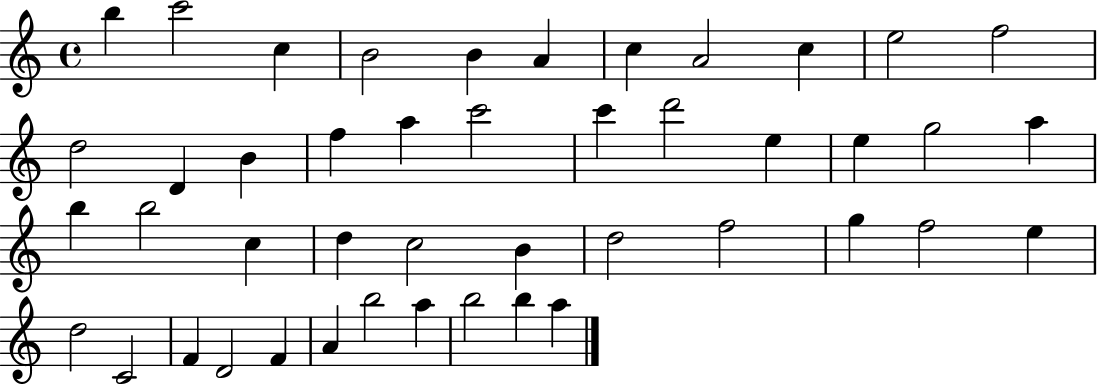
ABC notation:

X:1
T:
M:C
L:1/8
K:C
b2 c'4 c2 | B4 B2 A2 | c2 A4 c2 | e4 f4 |
d4 D2 B2 | f2 a2 c'4 | c'2 d'4 e2 | e2 g4 a2 |
b2 b4 c2 | d2 c4 B2 | d4 f4 | g2 f4 e2 |
d4 C4 | F2 D4 F2 | A2 b4 a2 | b4 b2 a2 |]